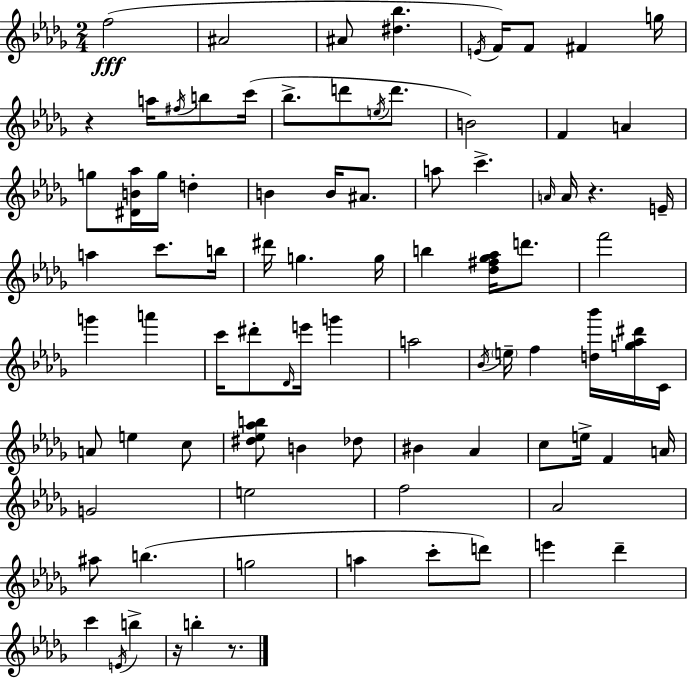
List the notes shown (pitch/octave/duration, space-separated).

F5/h A#4/h A#4/e [D#5,Bb5]/q. {E4/s} F4/s F4/e F#4/q G5/s R/q A5/s {F#5/s} B5/e C6/s Bb5/e. D6/e {E5/s} D6/e. B4/h F4/q A4/q G5/e [D#4,B4,Ab5]/s G5/s D5/q B4/q B4/s A#4/e. A5/e C6/q. {A4/s} A4/s R/q. E4/s A5/q C6/e. B5/s D#6/s G5/q. G5/s B5/q [Db5,F#5,Gb5,Ab5]/s D6/e. F6/h G6/q A6/q C6/s D#6/e {Db4/s} E6/s G6/q A5/h {Bb4/s} E5/s F5/q [D5,Bb6]/s [G5,Ab5,D#6]/s C4/s A4/e E5/q C5/e [D#5,Eb5,Ab5,B5]/e B4/q Db5/e B#4/q Ab4/q C5/e E5/s F4/q A4/s G4/h E5/h F5/h Ab4/h A#5/e B5/q. G5/h A5/q C6/e D6/e E6/q Db6/q C6/q {E4/s} B5/q R/s B5/q R/e.